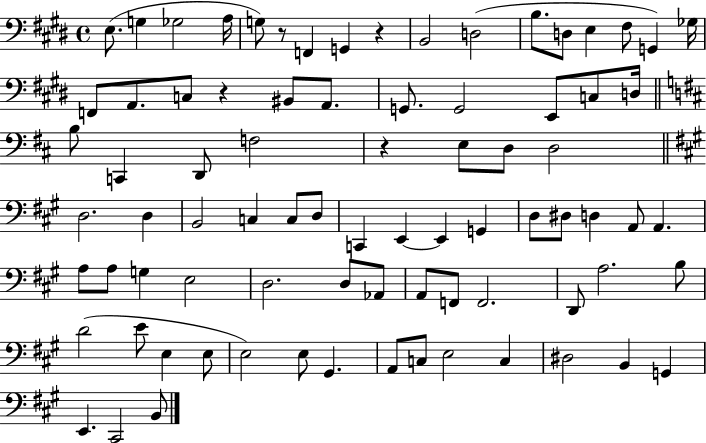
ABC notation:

X:1
T:
M:C
L:1/8
K:E clef=bass
(E,3/2 =G,2 _G,4 A,/2 | =G,) z =F,,2 =G,,2 z2 | B,,4 (=D,4 | B,3/2 =D, E,2 F, =G,,2) _G,/2 |
=F,, A,,3/2 =C, z2 ^B,, A,,3/2 | =G,,3/2 =G,,4 E,, =C, =D,/2 ||
K:D clef=bass
B, =C,,2 D,, =F,4 | z2 E, D, D,4 ||
K:A clef=bass
D,6 D,2 | B,,4 =C,2 =C, D, | =C,,2 E,,2- E,,2 =G,,2 | D, ^D, =D,2 A,, A,,3 |
A, A, =G,2 E,4 | D,6 D, _A,, | A,, =F,, =F,,6 | D,, A,6 B, |
(D4 E E,2 E, | E,4) E, G,,3 | A,, =C, E,4 =C,2 | ^D,4 B,,2 =G,,2 |
E,,3 C,,4 B,, |]